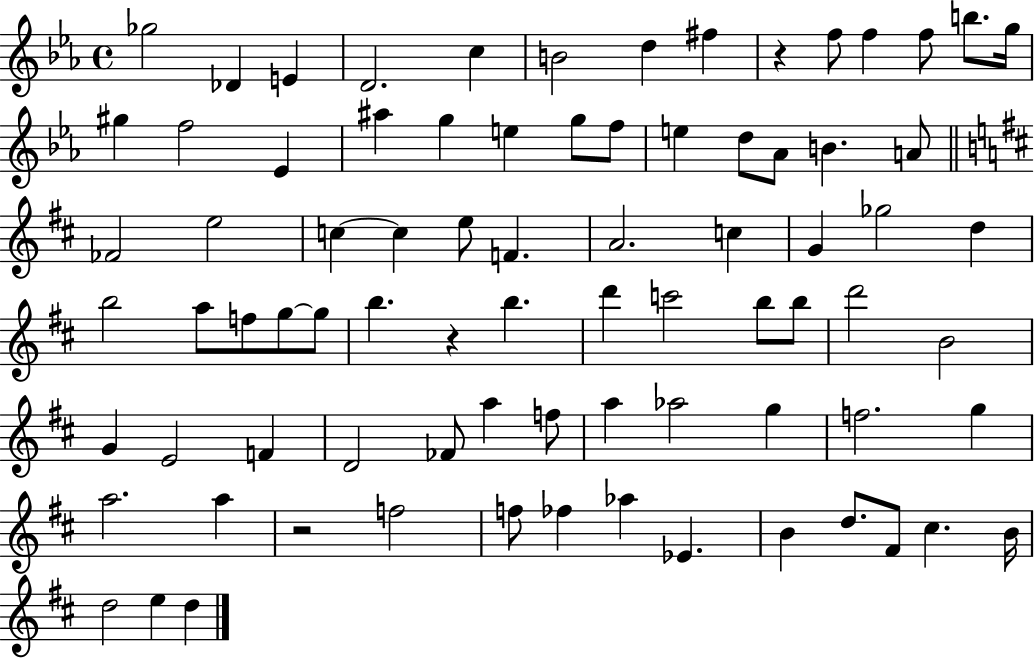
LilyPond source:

{
  \clef treble
  \time 4/4
  \defaultTimeSignature
  \key ees \major
  ges''2 des'4 e'4 | d'2. c''4 | b'2 d''4 fis''4 | r4 f''8 f''4 f''8 b''8. g''16 | \break gis''4 f''2 ees'4 | ais''4 g''4 e''4 g''8 f''8 | e''4 d''8 aes'8 b'4. a'8 | \bar "||" \break \key d \major fes'2 e''2 | c''4~ c''4 e''8 f'4. | a'2. c''4 | g'4 ges''2 d''4 | \break b''2 a''8 f''8 g''8~ g''8 | b''4. r4 b''4. | d'''4 c'''2 b''8 b''8 | d'''2 b'2 | \break g'4 e'2 f'4 | d'2 fes'8 a''4 f''8 | a''4 aes''2 g''4 | f''2. g''4 | \break a''2. a''4 | r2 f''2 | f''8 fes''4 aes''4 ees'4. | b'4 d''8. fis'8 cis''4. b'16 | \break d''2 e''4 d''4 | \bar "|."
}